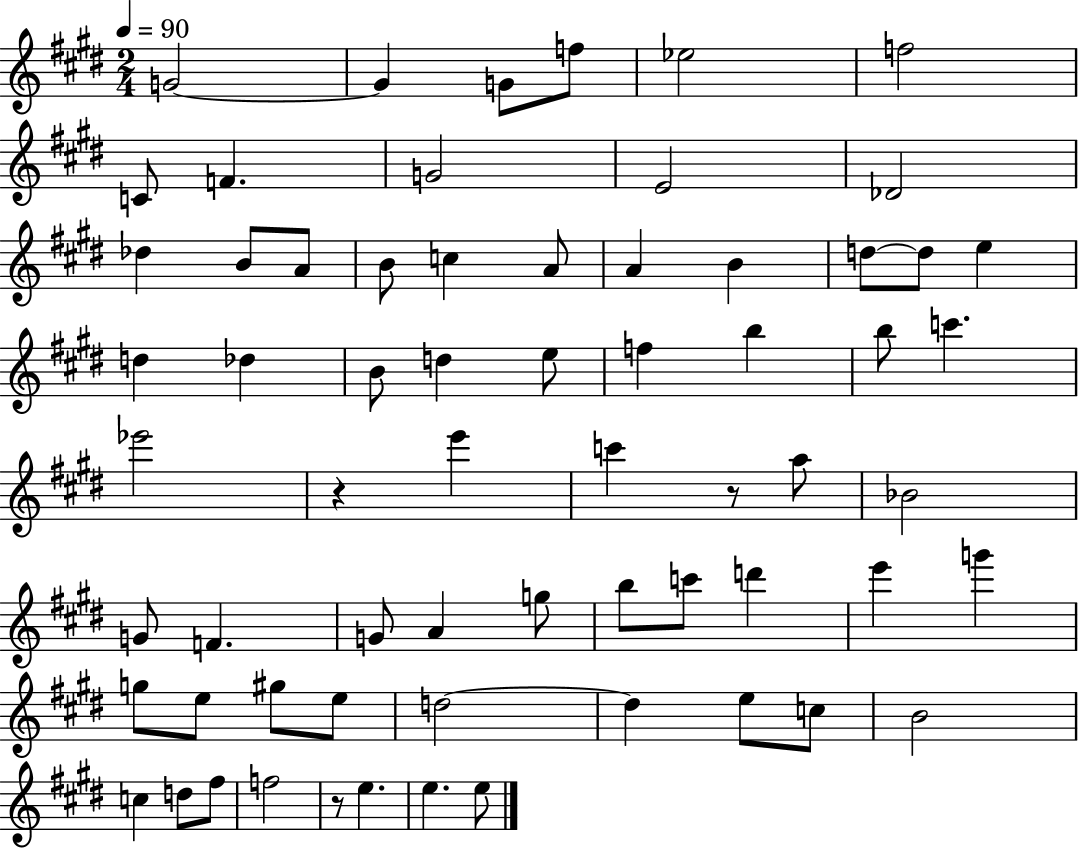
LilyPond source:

{
  \clef treble
  \numericTimeSignature
  \time 2/4
  \key e \major
  \tempo 4 = 90
  g'2~ | g'4 g'8 f''8 | ees''2 | f''2 | \break c'8 f'4. | g'2 | e'2 | des'2 | \break des''4 b'8 a'8 | b'8 c''4 a'8 | a'4 b'4 | d''8~ d''8 e''4 | \break d''4 des''4 | b'8 d''4 e''8 | f''4 b''4 | b''8 c'''4. | \break ees'''2 | r4 e'''4 | c'''4 r8 a''8 | bes'2 | \break g'8 f'4. | g'8 a'4 g''8 | b''8 c'''8 d'''4 | e'''4 g'''4 | \break g''8 e''8 gis''8 e''8 | d''2~ | d''4 e''8 c''8 | b'2 | \break c''4 d''8 fis''8 | f''2 | r8 e''4. | e''4. e''8 | \break \bar "|."
}